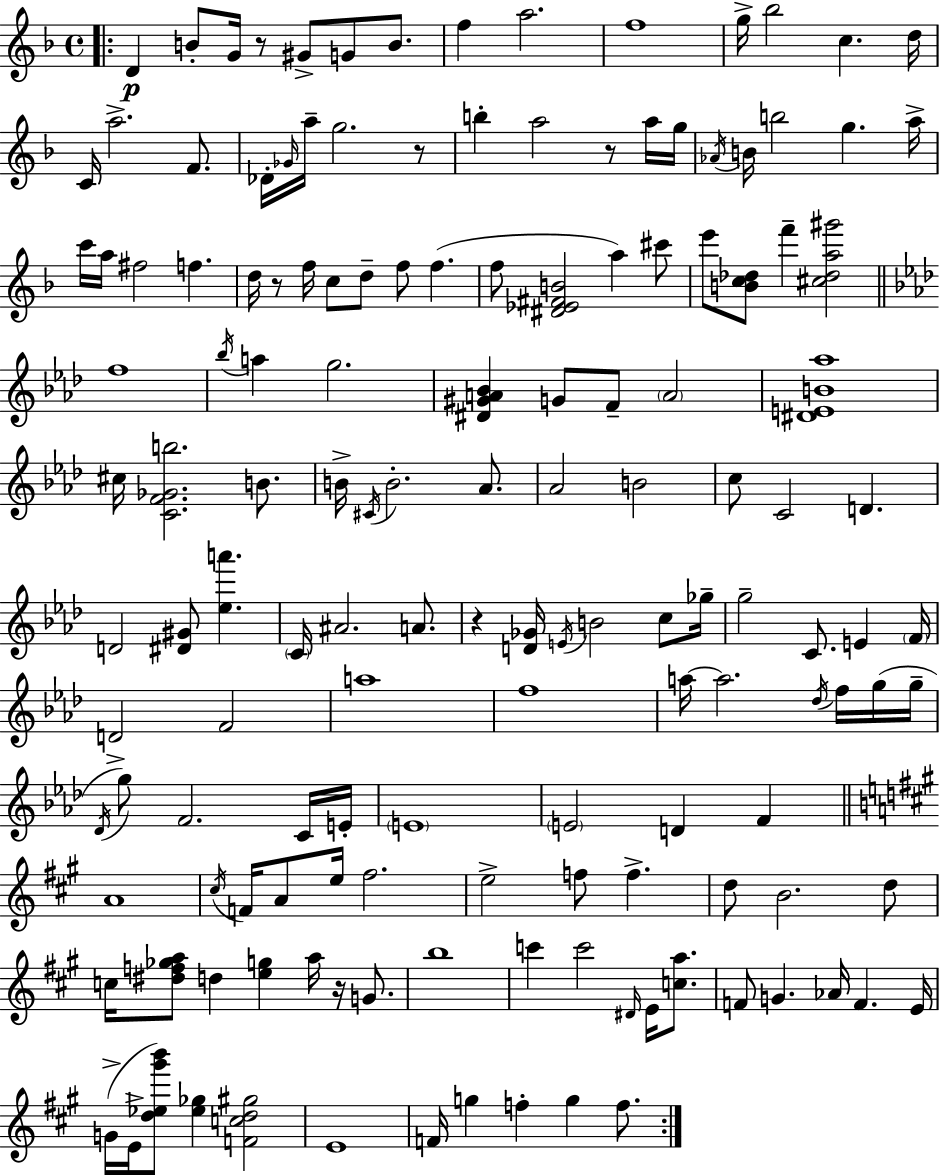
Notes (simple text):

D4/q B4/e G4/s R/e G#4/e G4/e B4/e. F5/q A5/h. F5/w G5/s Bb5/h C5/q. D5/s C4/s A5/h. F4/e. Db4/s {Gb4/s} A5/s G5/h. R/e B5/q A5/h R/e A5/s G5/s {Ab4/s} B4/s B5/h G5/q. A5/s C6/s A5/s F#5/h F5/q. D5/s R/e F5/s C5/e D5/e F5/e F5/q. F5/e [D#4,Eb4,F#4,B4]/h A5/q C#6/e E6/e [B4,C5,Db5]/e F6/q [C#5,Db5,A5,G#6]/h F5/w {Bb5/s} A5/q G5/h. [D#4,G#4,A4,Bb4]/q G4/e F4/e A4/h [D#4,E4,B4,Ab5]/w C#5/s [C4,F4,Gb4,B5]/h. B4/e. B4/s {C#4/s} B4/h. Ab4/e. Ab4/h B4/h C5/e C4/h D4/q. D4/h [D#4,G#4]/e [Eb5,A6]/q. C4/s A#4/h. A4/e. R/q [D4,Gb4]/s {E4/s} B4/h C5/e Gb5/s G5/h C4/e. E4/q F4/s D4/h F4/h A5/w F5/w A5/s A5/h. {Db5/s} F5/s G5/s G5/s {Db4/s} G5/e F4/h. C4/s E4/s E4/w E4/h D4/q F4/q A4/w {C#5/s} F4/s A4/e E5/s F#5/h. E5/h F5/e F5/q. D5/e B4/h. D5/e C5/s [D#5,F5,Gb5,A5]/e D5/q [E5,G5]/q A5/s R/s G4/e. B5/w C6/q C6/h {D#4/s} E4/s [C5,A5]/e. F4/e G4/q. Ab4/s F4/q. E4/s G4/s E4/s [D5,Eb5,G#6,B6]/e [Eb5,Gb5]/q [F4,C5,D5,G#5]/h E4/w F4/s G5/q F5/q G5/q F5/e.